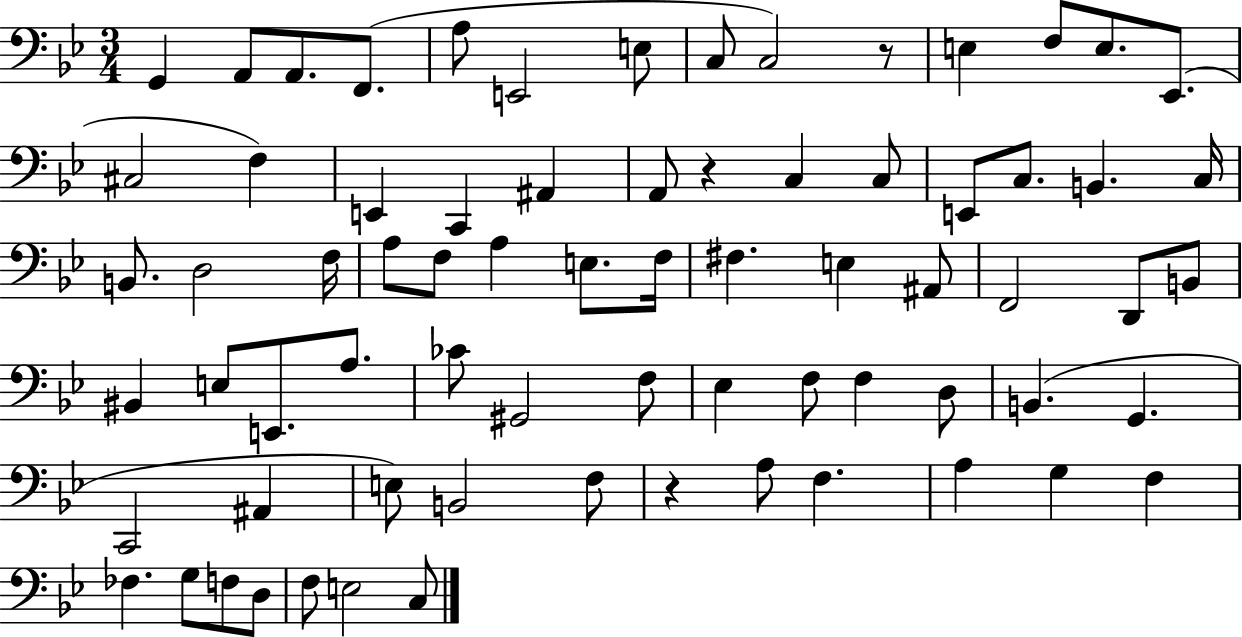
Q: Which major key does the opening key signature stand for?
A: Bb major